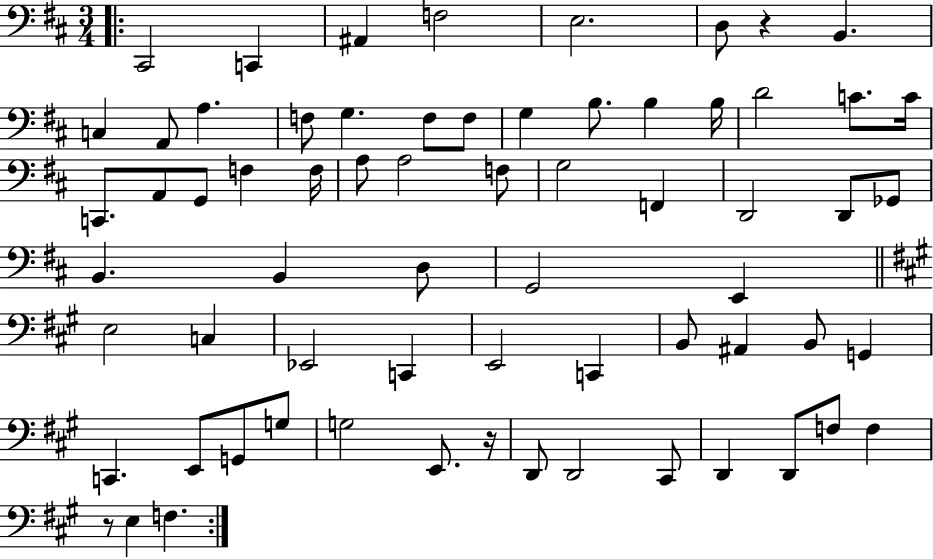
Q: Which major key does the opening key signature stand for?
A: D major